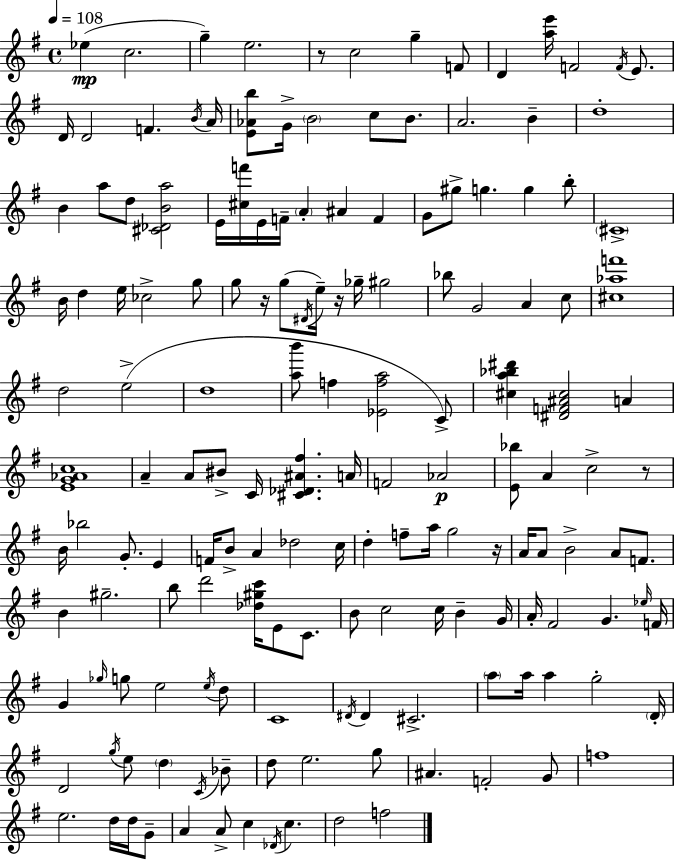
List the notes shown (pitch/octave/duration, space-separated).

Eb5/q C5/h. G5/q E5/h. R/e C5/h G5/q F4/e D4/q [A5,E6]/s F4/h {F4/s} E4/e. D4/s D4/h F4/q. {B4/s} A4/s [E4,Ab4,B5]/e G4/s B4/h C5/e B4/e. A4/h. B4/q D5/w B4/q A5/e D5/e [C#4,Db4,B4,A5]/h E4/s [C#5,F6]/s E4/s F4/s A4/q A#4/q F4/q G4/e G#5/e G5/q. G5/q B5/e C#4/w B4/s D5/q E5/s Cb5/h G5/e G5/e R/s G5/e {D#4/s} E5/s R/s Gb5/s G#5/h Bb5/e G4/h A4/q C5/e [C#5,Ab5,F6]/w D5/h E5/h D5/w [A5,B6]/e F5/q [Eb4,F5,A5]/h C4/e [C#5,A5,Bb5,D#6]/q [D#4,F4,A#4,C#5]/h A4/q [E4,G4,Ab4,C5]/w A4/q A4/e B#4/e C4/s [C#4,Db4,A#4,F#5]/q. A4/s F4/h Ab4/h [E4,Bb5]/e A4/q C5/h R/e B4/s Bb5/h G4/e. E4/q F4/s B4/e A4/q Db5/h C5/s D5/q F5/e A5/s G5/h R/s A4/s A4/e B4/h A4/e F4/e. B4/q G#5/h. B5/e D6/h [Db5,G#5,C6]/s E4/e C4/e. B4/e C5/h C5/s B4/q G4/s A4/s F#4/h G4/q. {Eb5/s} F4/s G4/q {Gb5/s} G5/e E5/h {E5/s} D5/e C4/w {D#4/s} D#4/q C#4/h. A5/e A5/s A5/q G5/h D4/s D4/h {G5/s} E5/e D5/q {C4/s} Bb4/e D5/e E5/h. G5/e A#4/q. F4/h G4/e F5/w E5/h. D5/s D5/s G4/e A4/q A4/e C5/q {Db4/s} C5/q. D5/h F5/h